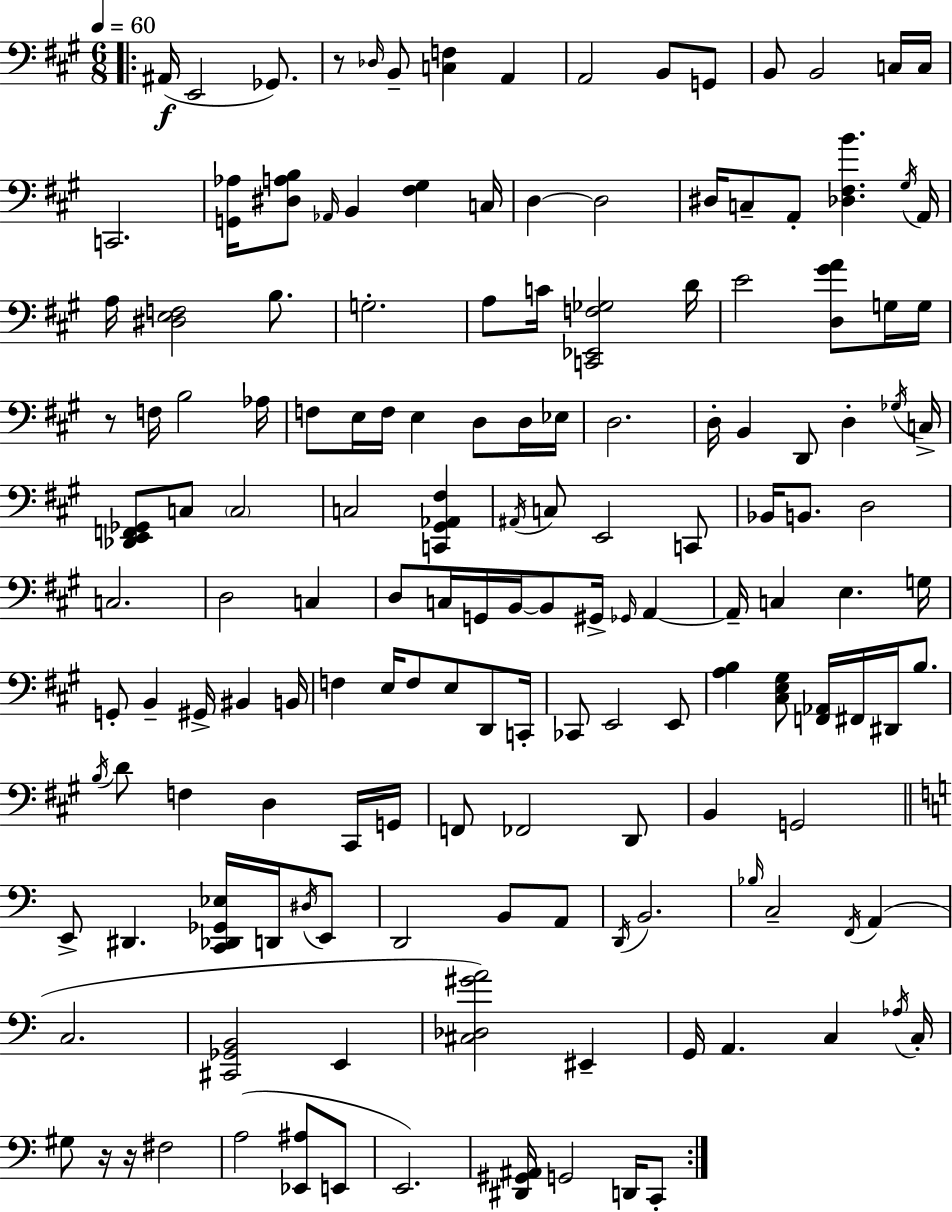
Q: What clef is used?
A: bass